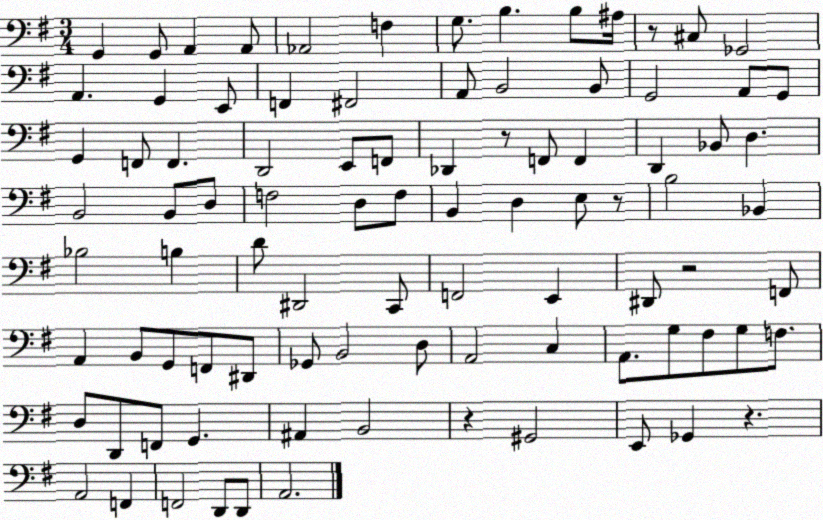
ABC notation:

X:1
T:
M:3/4
L:1/8
K:G clef=bass
G,,2 G,, A,,2 A,, | _A,,4 =F,2 | G,3/2 B,3 B, ^A,/2 | z ^C, _G,,4 |
A,,3 G,,2 E,, | =F,,2 ^F,,4 | A,, B,,4 B,, | G,,4 A,, G,, |
G,,2 =F,, =F,,3 | D,,4 E,, =F,, | _D,,2 z =F,, =F,,2 | D,,2 _B,, D,3 |
B,,4 B,, D, | =F,4 D, =F, | B,,2 D,2 E, z | B,4 _B,,2 |
_B,4 =B,2 | D ^D,,4 C,, | =F,,4 E,,2 | ^D,, z4 =F,, |
A,,2 B,, G,, =F,, ^D,, | _G,, B,,4 D, | A,,4 C,2 | A,,3/2 G, F, G, =F,3/2 |
D, D,, =F,, G,,3 | ^A,,2 B,,4 | z2 ^G,,4 | E,, _G,,2 z3 |
A,,4 =F,,2 | =F,,4 D,, D,, | A,,6 |]